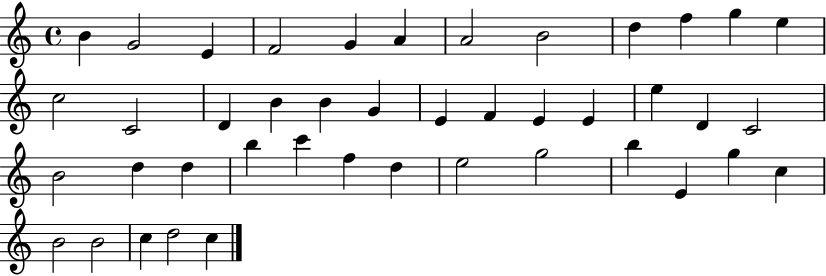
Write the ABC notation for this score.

X:1
T:
M:C
L:1/8
K:C
B2 G4 E2 | F4 G2 A2 | A4 B4 | d2 f2 g2 e2 |
c4 C4 | D2 B2 B2 G2 | E2 F2 E2 E2 | e2 D2 C4 |
B4 d2 d2 | b2 c'2 f2 d2 | e4 g4 | b2 E2 g2 c2 |
B4 B4 | c2 d4 c2 |]